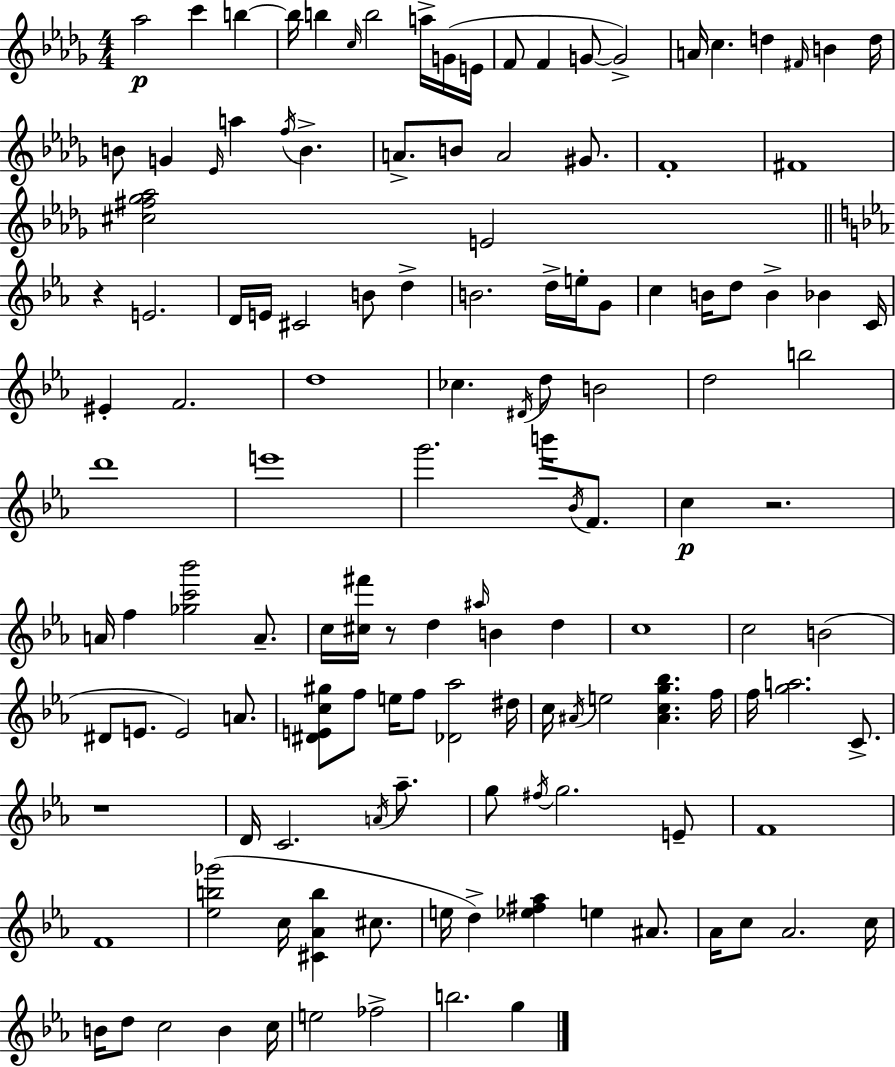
Ab5/h C6/q B5/q B5/s B5/q {C5/s} B5/h A5/s G4/s E4/s F4/e F4/q G4/e G4/h A4/s C5/q. D5/q {F#4/s} B4/q D5/s B4/e G4/q {Eb4/s} A5/q {F5/s} B4/q. A4/e. B4/e A4/h G#4/e. F4/w F#4/w [C#5,F#5,Gb5,Ab5]/h E4/h R/q E4/h. D4/s E4/s C#4/h B4/e D5/q B4/h. D5/s E5/s G4/e C5/q B4/s D5/e B4/q Bb4/q C4/s E#4/q F4/h. D5/w Cb5/q. {D#4/s} D5/e B4/h D5/h B5/h D6/w E6/w G6/h. B6/s {Bb4/s} F4/e. C5/q R/h. A4/s F5/q [Gb5,C6,Bb6]/h A4/e. C5/s [C#5,F#6]/s R/e D5/q {A#5/s} B4/q D5/q C5/w C5/h B4/h D#4/e E4/e. E4/h A4/e. [D#4,E4,C5,G#5]/e F5/e E5/s F5/e [Db4,Ab5]/h D#5/s C5/s {A#4/s} E5/h [A#4,C5,G5,Bb5]/q. F5/s F5/s [G5,A5]/h. C4/e. R/w D4/s C4/h. {A4/s} Ab5/e. G5/e {F#5/s} G5/h. E4/e F4/w F4/w [Eb5,B5,Gb6]/h C5/s [C#4,Ab4,B5]/q C#5/e. E5/s D5/q [Eb5,F#5,Ab5]/q E5/q A#4/e. Ab4/s C5/e Ab4/h. C5/s B4/s D5/e C5/h B4/q C5/s E5/h Fb5/h B5/h. G5/q